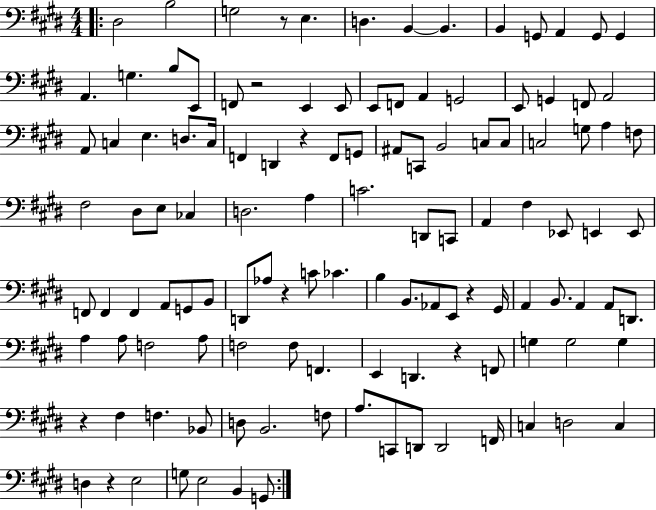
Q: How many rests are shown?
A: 8